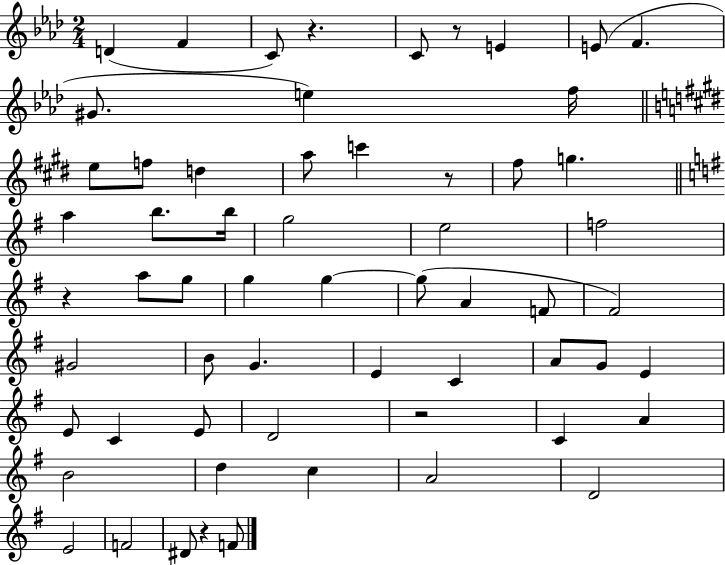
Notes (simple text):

D4/q F4/q C4/e R/q. C4/e R/e E4/q E4/e F4/q. G#4/e. E5/q F5/s E5/e F5/e D5/q A5/e C6/q R/e F#5/e G5/q. A5/q B5/e. B5/s G5/h E5/h F5/h R/q A5/e G5/e G5/q G5/q G5/e A4/q F4/e F#4/h G#4/h B4/e G4/q. E4/q C4/q A4/e G4/e E4/q E4/e C4/q E4/e D4/h R/h C4/q A4/q B4/h D5/q C5/q A4/h D4/h E4/h F4/h D#4/e R/q F4/e